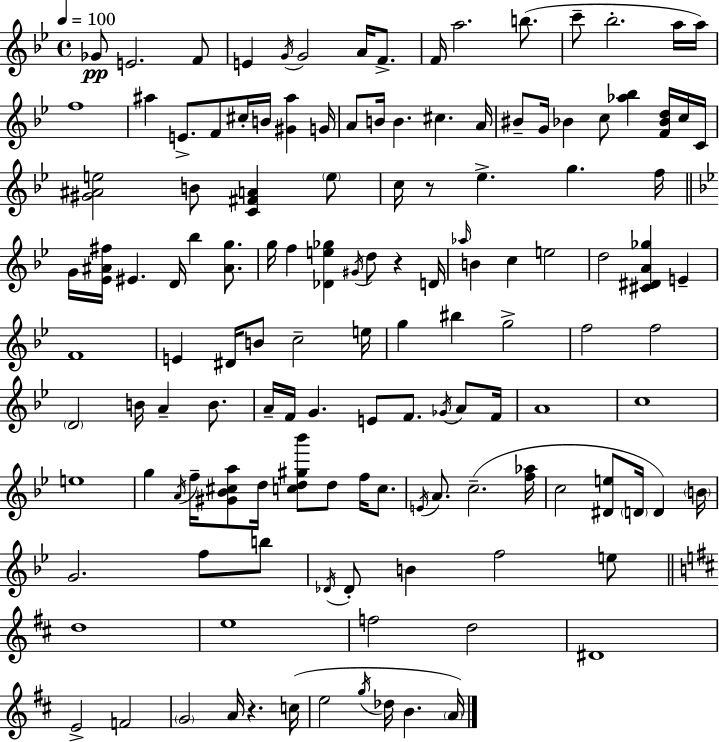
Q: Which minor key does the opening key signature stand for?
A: G minor